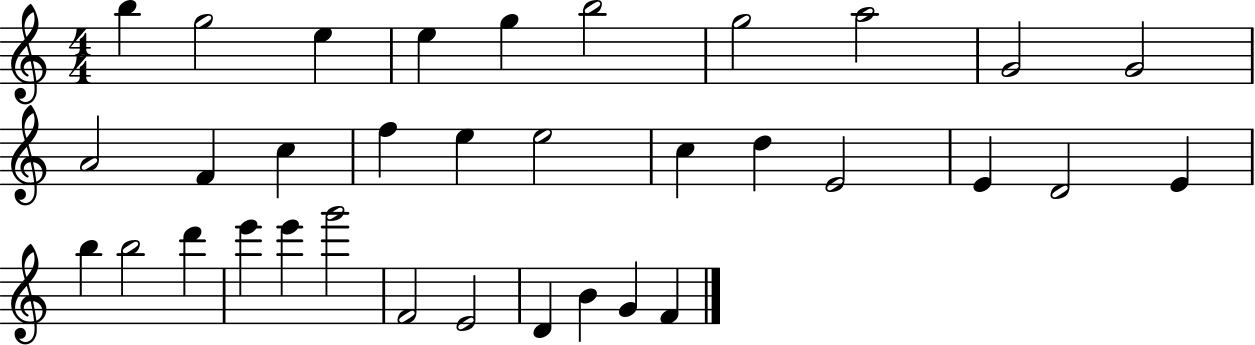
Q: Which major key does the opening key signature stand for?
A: C major